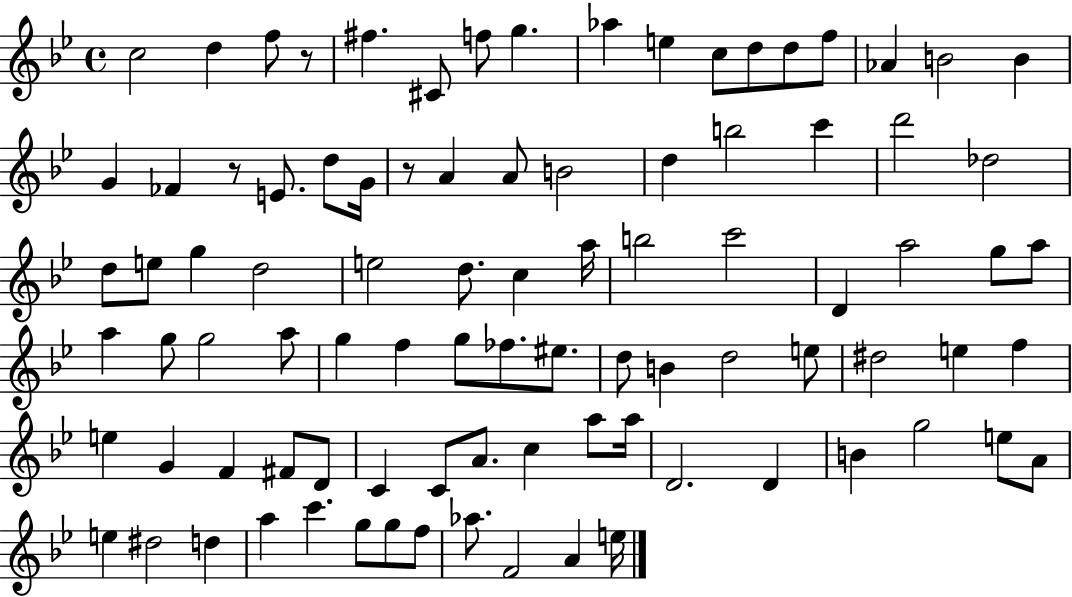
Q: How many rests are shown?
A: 3